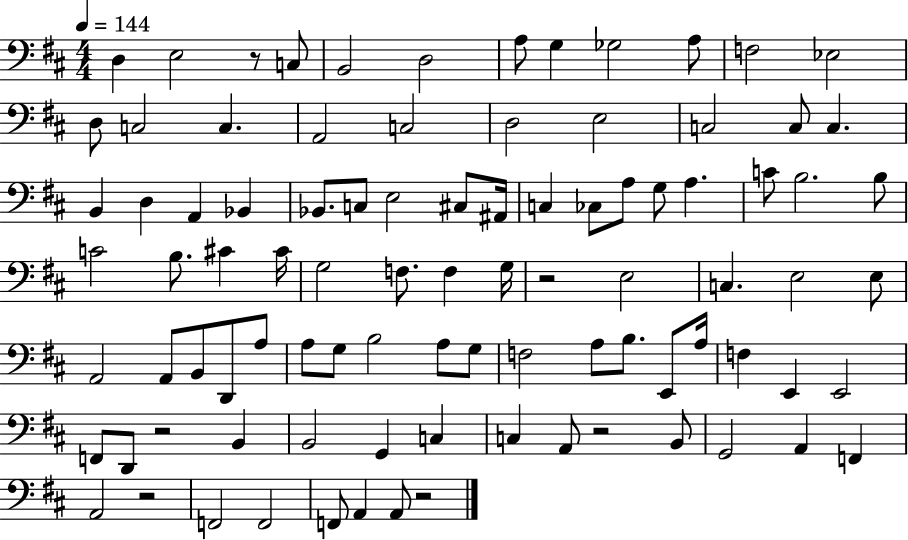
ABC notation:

X:1
T:
M:4/4
L:1/8
Q:1/4=144
K:D clef=bass
D,2 E,4 z =C, | B,,4 D,4 | A, G,2 _G,4 A, | =F,4 _E,4 |
D, =C,4 =C,3 | A,,4 =C,4 | D,4 E,4 | =C,4 =C, =C,3 |
B,,2 D,2 A,,2 _B,,2 | _B,,3/2 =C, E,4 ^C, ^A,,/2 | =C,2 _C, A, G, A,3 | =C B,6 B, |
=C4 B,3/2 ^C2 ^C/2 | G,4 =F,3/2 =F,2 G,/2 | z4 E,4 | =C,3 E,4 E, |
A,,4 A,, B,, D,, A, | A, G, B,4 A, G, | =F,4 A, B,3/2 E,, A,/2 | =F,2 E,,2 E,,4 |
=F,, D,, z4 B,,2 | B,,4 G,,2 =C,2 | =C,2 A,, z4 B,, | G,,4 A,,2 =F,,2 |
A,,4 z4 | =F,,4 =F,,4 | =F,, A,,2 A,, z4 |]